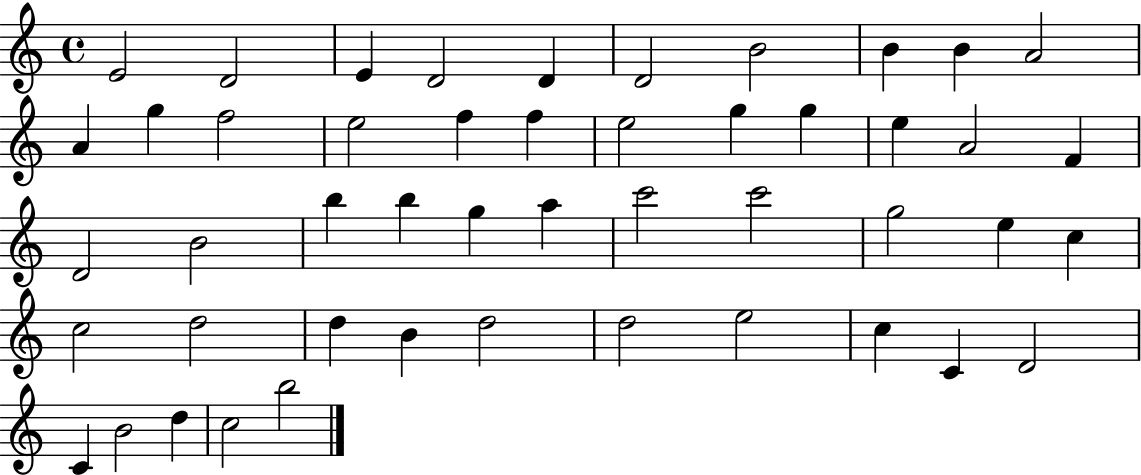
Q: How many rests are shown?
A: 0